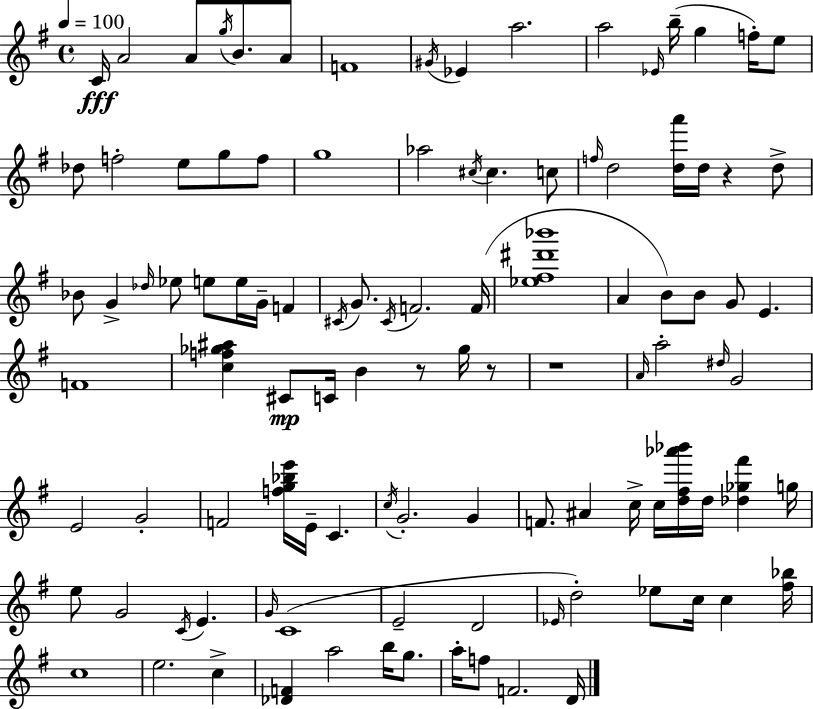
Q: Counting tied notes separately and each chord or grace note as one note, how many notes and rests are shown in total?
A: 106